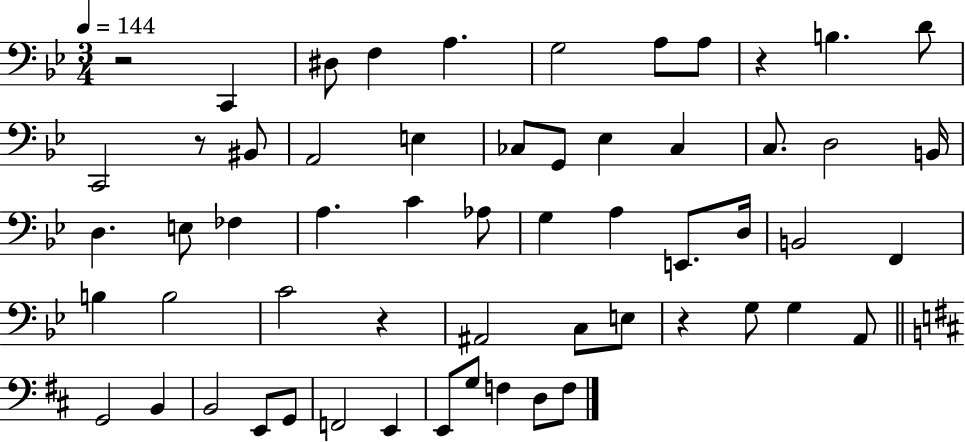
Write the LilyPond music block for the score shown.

{
  \clef bass
  \numericTimeSignature
  \time 3/4
  \key bes \major
  \tempo 4 = 144
  r2 c,4 | dis8 f4 a4. | g2 a8 a8 | r4 b4. d'8 | \break c,2 r8 bis,8 | a,2 e4 | ces8 g,8 ees4 ces4 | c8. d2 b,16 | \break d4. e8 fes4 | a4. c'4 aes8 | g4 a4 e,8. d16 | b,2 f,4 | \break b4 b2 | c'2 r4 | ais,2 c8 e8 | r4 g8 g4 a,8 | \break \bar "||" \break \key d \major g,2 b,4 | b,2 e,8 g,8 | f,2 e,4 | e,8 g8 f4 d8 f8 | \break \bar "|."
}